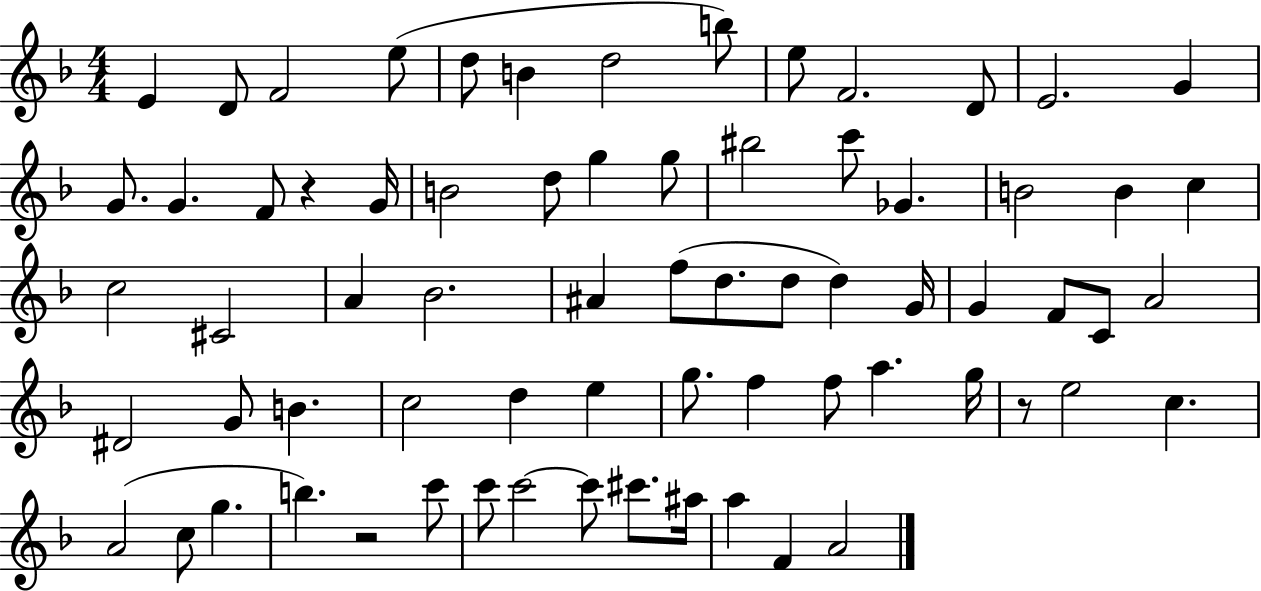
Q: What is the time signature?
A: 4/4